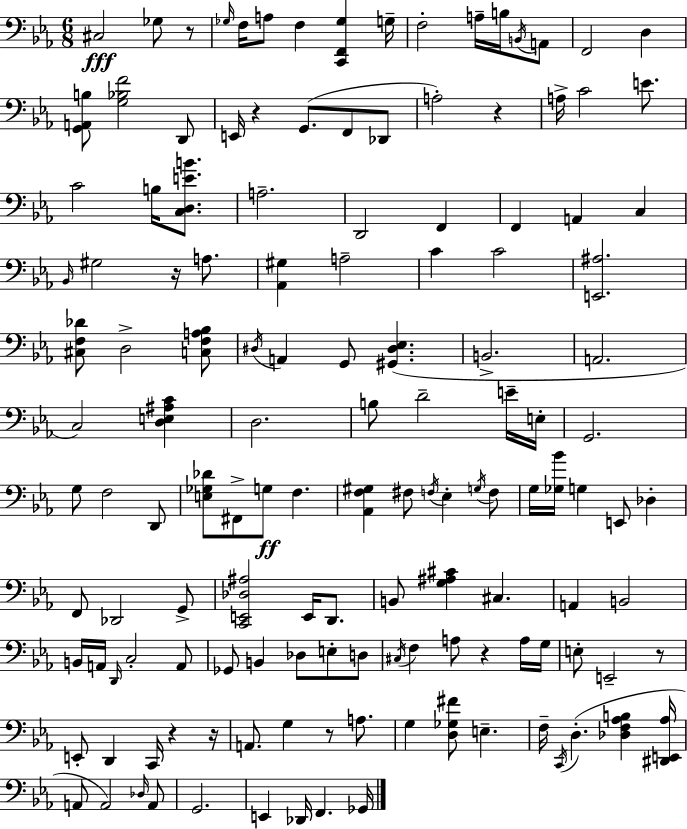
C#3/h Gb3/e R/e {Gb3/s} F3/s A3/e F3/q [C2,F2,Gb3]/q G3/s F3/h A3/s B3/s {B2/s} A2/e F2/h D3/q [G2,A2,B3]/e [G3,Bb3,F4]/h D2/e E2/s R/q G2/e. F2/e Db2/e A3/h R/q A3/s C4/h E4/e. C4/h B3/s [C3,D3,E4,B4]/e. A3/h. D2/h F2/q F2/q A2/q C3/q {Bb2/s} G#3/h R/s A3/e. [Ab2,G#3]/q A3/h C4/q C4/h [E2,A#3]/h. [C#3,F3,Db4]/e D3/h [C3,F3,A3,Bb3]/e {D#3/s} A2/q G2/e [G#2,D#3,Eb3]/q. B2/h. A2/h. C3/h [D3,E3,A#3,C4]/q D3/h. B3/e D4/h E4/s E3/s G2/h. G3/e F3/h D2/e [E3,Gb3,Db4]/e F#2/e G3/e F3/q. [Ab2,F3,G#3]/q F#3/e {F3/s} Eb3/q {G3/s} F3/e G3/s [Gb3,Bb4]/s G3/q E2/e Db3/q F2/e Db2/h G2/e [C2,E2,Db3,A#3]/h E2/s D2/e. B2/e [G3,A#3,C#4]/q C#3/q. A2/q B2/h B2/s A2/s {D2/s} C3/h A2/e Gb2/e B2/q Db3/e E3/e D3/e {C#3/s} F3/q A3/e R/q A3/s G3/s E3/e E2/h R/e E2/e D2/q C2/s R/q R/s A2/e. G3/q R/e A3/e. G3/q [D3,Gb3,F#4]/e E3/q. F3/s {C2/s} D3/q. [Db3,F3,Ab3,B3]/q [D#2,E2,Ab3]/s A2/e A2/h {Db3/s} A2/e G2/h. E2/q Db2/s F2/q. Gb2/s